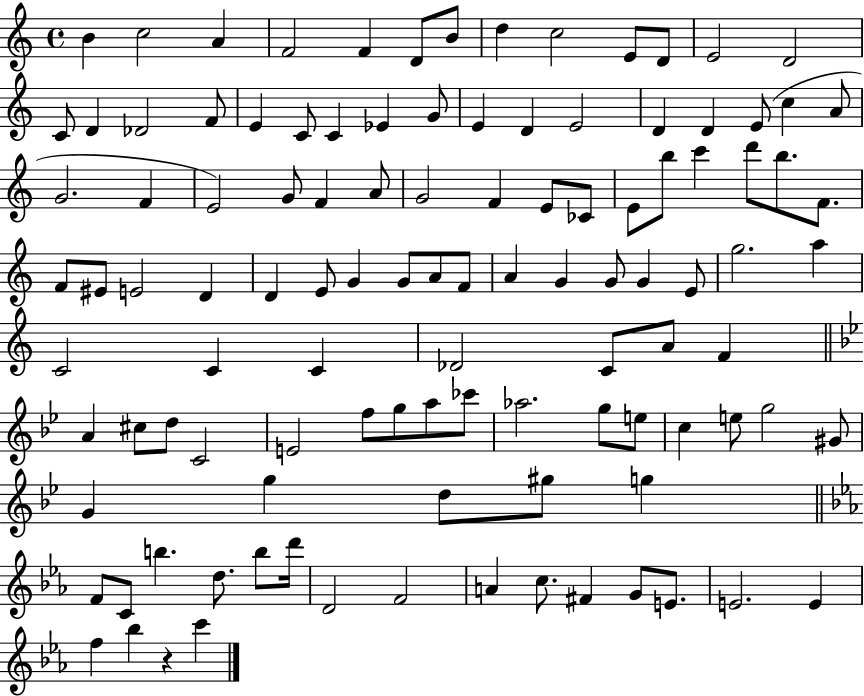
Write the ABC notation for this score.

X:1
T:
M:C
L:1/8
K:C
B2 c4 A2 | F4 F2 D B | d2 c4 E D | E4 D4 |
C D2 _D4 F | E2 C C2 _E2 G | E2 D2 E4 | D2 D2 (E c2 A |
G6 F2 | E4) G F2 A | G4 F2 E _C | E b c'2 d' b3/2 F3/2 |
F ^E =E4 D2 | D2 E G2 G A F | A2 G2 G G2 E | g6 a2 |
C4 C2 C2 | _D4 C A F2 ||
K:Bb
A2 ^c d =C4 | =E4 f g a _c' | _a6 g =e | c2 =e g4 ^G |
G2 g2 d ^g =g2 ||
K:Eb
F C =b3 d3/2 =b d'/2 | D4 F4 | =A2 c3/2 ^F2 G =E3/2 | =E6 =E2 |
f2 b2 z2 c'2 |]